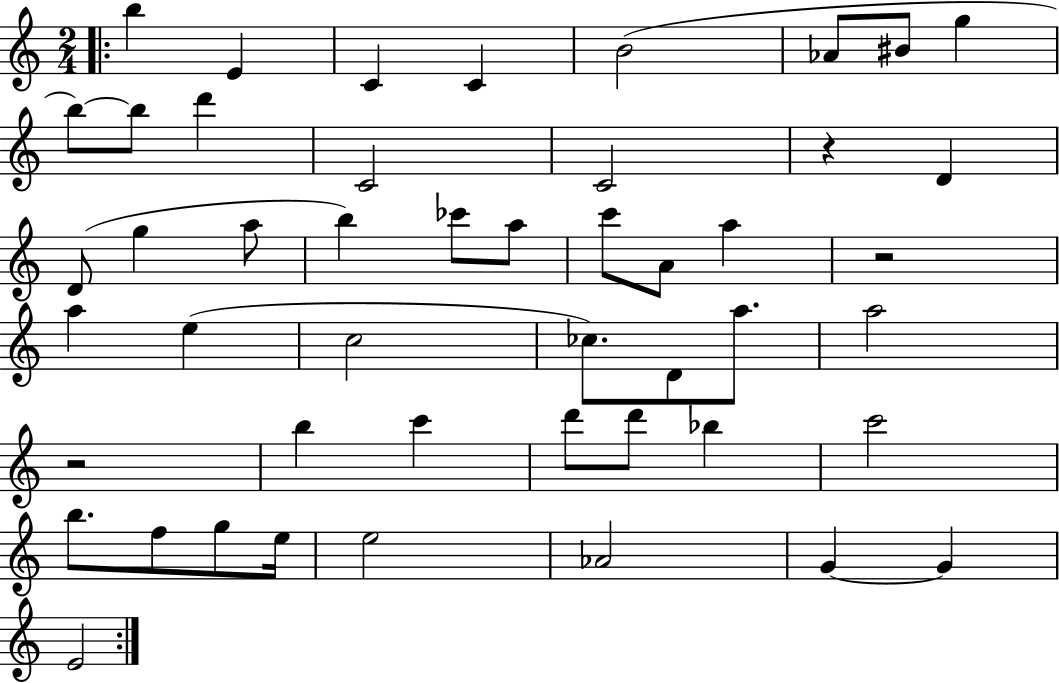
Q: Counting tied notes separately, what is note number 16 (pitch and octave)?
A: G5